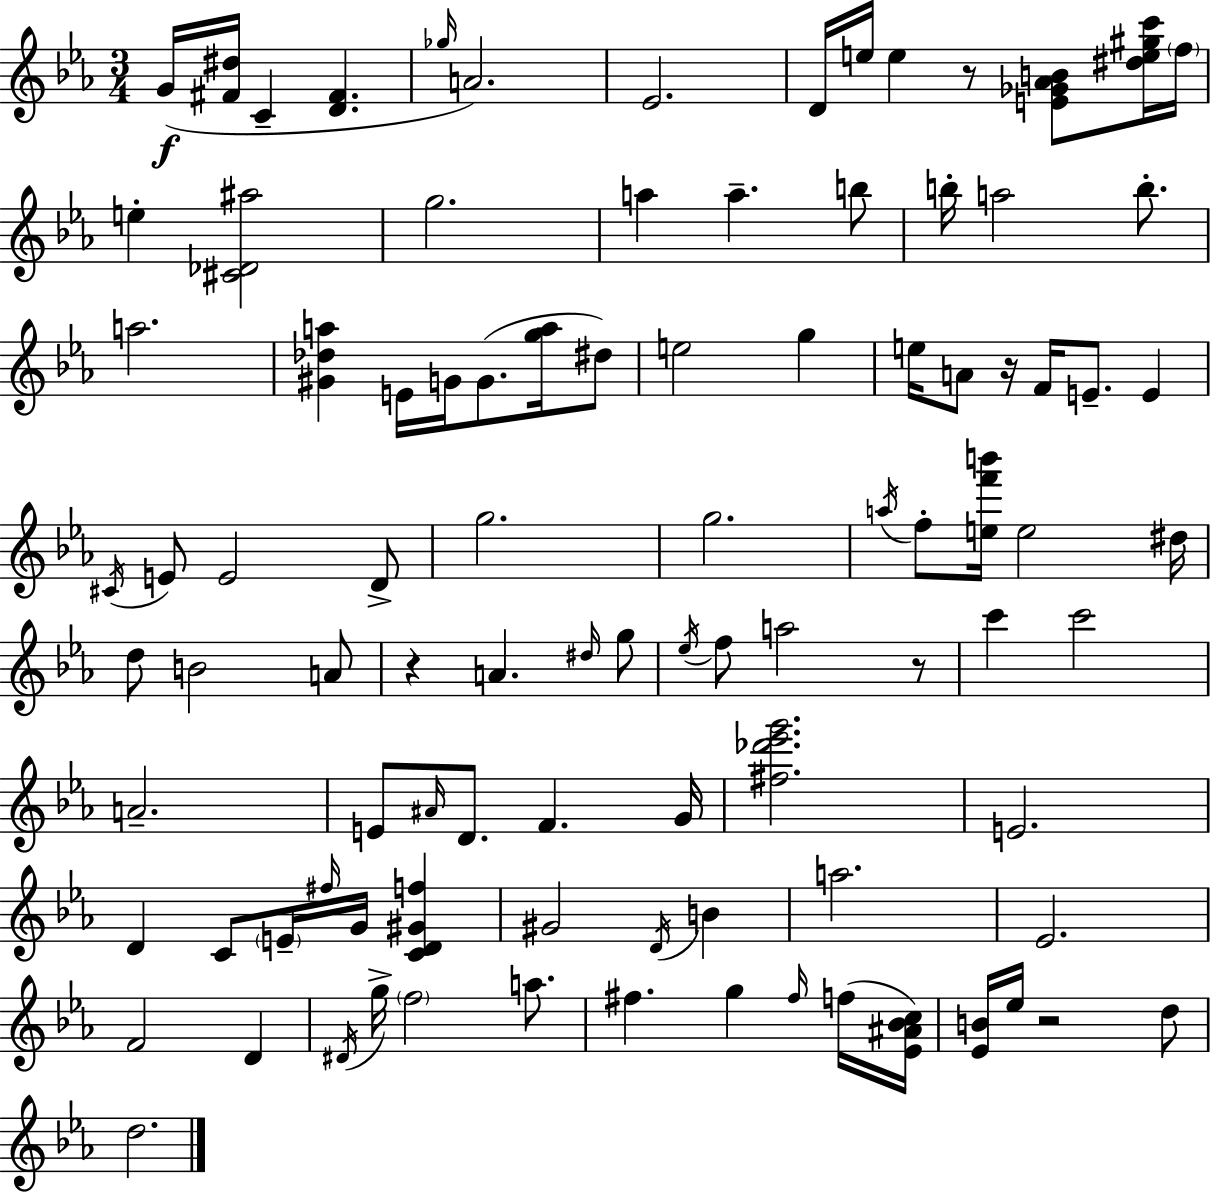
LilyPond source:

{
  \clef treble
  \numericTimeSignature
  \time 3/4
  \key c \minor
  g'16(\f <fis' dis''>16 c'4-- <d' fis'>4. | \grace { ges''16 } a'2.) | ees'2. | d'16 e''16 e''4 r8 <e' ges' aes' b'>8 <dis'' e'' gis'' c'''>16 \parenthesize f''16 | \break e''4-. <cis' des' ais''>2 | g''2. | a''4 a''4.-- b''8 | b''16-. a''2 b''8.-. | \break a''2. | <gis' des'' a''>4 e'16 g'16 g'8.( <g'' a''>16 dis''8) | e''2 g''4 | e''16 a'8 r16 f'16 e'8.-- e'4 | \break \acciaccatura { cis'16 } e'8 e'2 d'8-> | g''2. | g''2. | \acciaccatura { a''16 } f''8-. <e'' f''' b'''>16 e''2 dis''16 | \break d''8 b'2 a'8 | r4 a'4. \grace { dis''16 } g''8 | \acciaccatura { ees''16 } f''8 a''2 r8 | c'''4 c'''2 | \break a'2.-- | e'8 \grace { ais'16 } d'8. f'4. g'16 | <fis'' des''' ees''' g'''>2. | e'2. | \break d'4 c'8 \parenthesize e'16-- \grace { fis''16 } g'16 <c' d' gis' f''>4 | gis'2 \acciaccatura { d'16 } b'4 | a''2. | ees'2. | \break f'2 d'4 | \acciaccatura { dis'16 } g''16-> \parenthesize f''2 a''8. | fis''4. g''4 \grace { fis''16 }( f''16 <ees' ais' bes' c''>16) | <ees' b'>16 ees''16 r2 d''8 | \break d''2. | \bar "|."
}